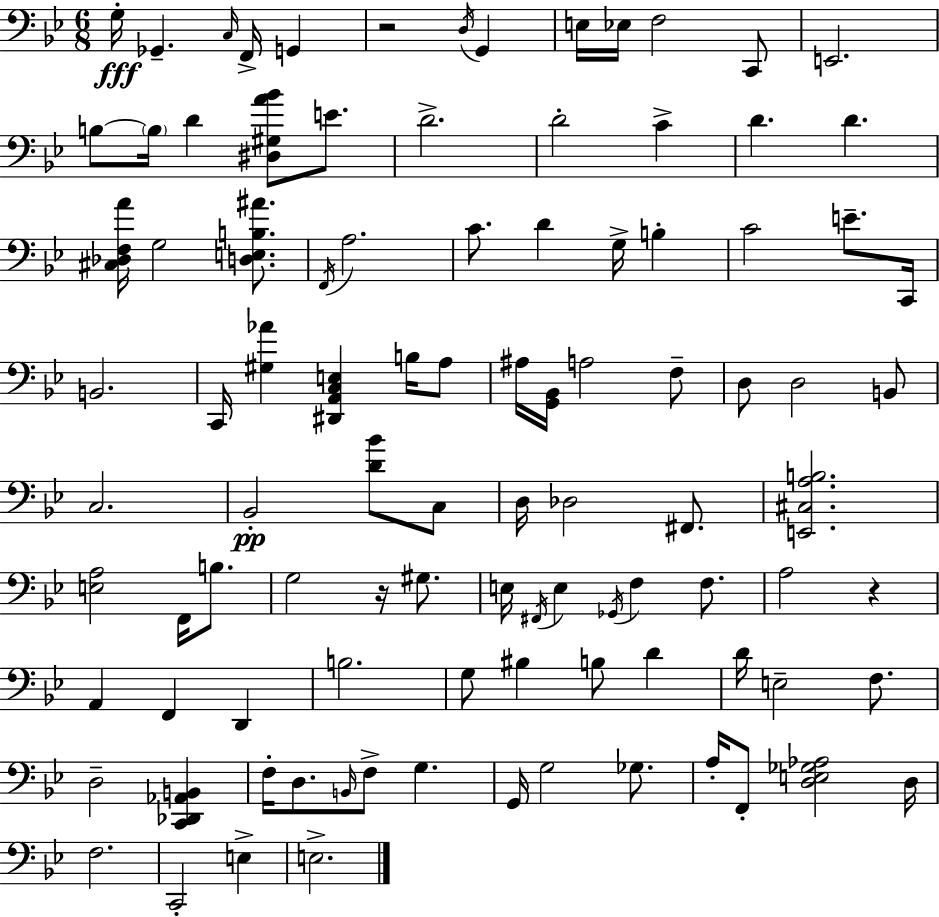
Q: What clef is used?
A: bass